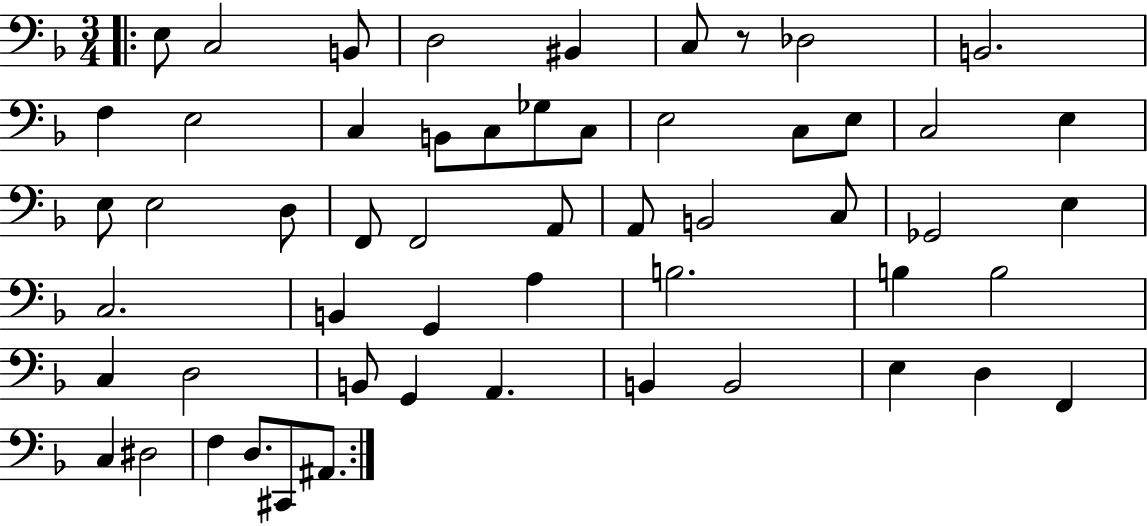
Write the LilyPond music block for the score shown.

{
  \clef bass
  \numericTimeSignature
  \time 3/4
  \key f \major
  \repeat volta 2 { \bar ".|:" e8 c2 b,8 | d2 bis,4 | c8 r8 des2 | b,2. | \break f4 e2 | c4 b,8 c8 ges8 c8 | e2 c8 e8 | c2 e4 | \break e8 e2 d8 | f,8 f,2 a,8 | a,8 b,2 c8 | ges,2 e4 | \break c2. | b,4 g,4 a4 | b2. | b4 b2 | \break c4 d2 | b,8 g,4 a,4. | b,4 b,2 | e4 d4 f,4 | \break c4 dis2 | f4 d8. cis,8 ais,8. | }
}